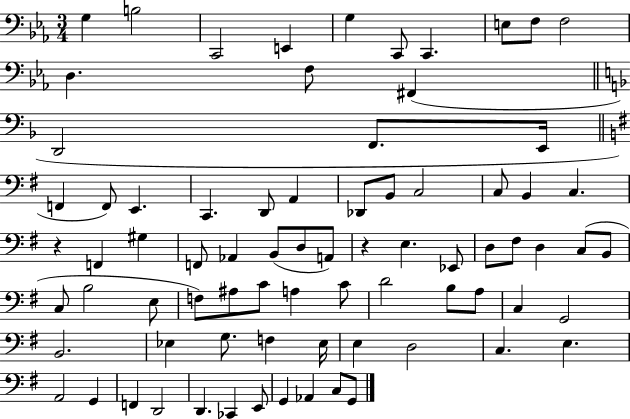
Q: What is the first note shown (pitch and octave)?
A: G3